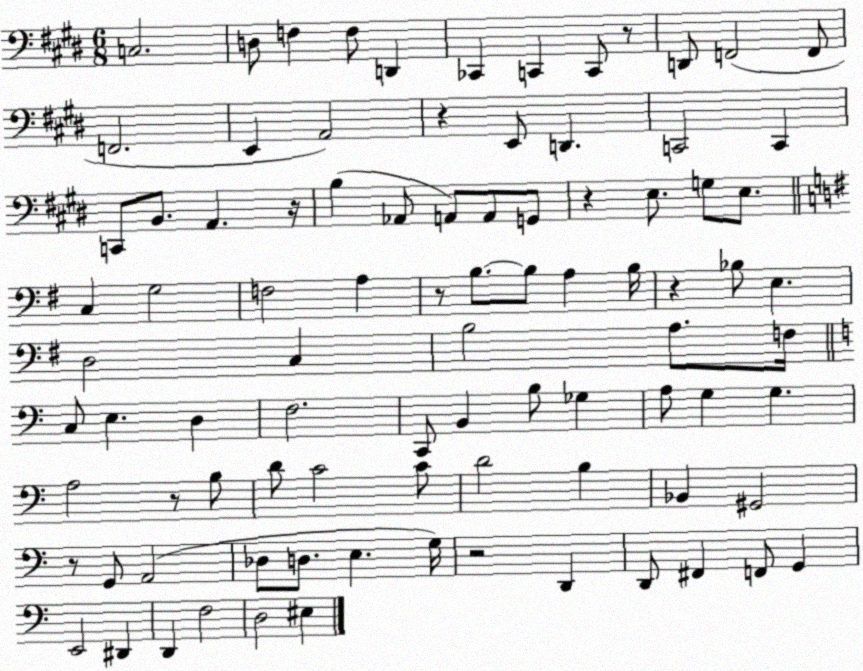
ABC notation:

X:1
T:
M:6/8
L:1/8
K:E clef=bass
=C,6 | =D, =F,2 =F, =D,,2 | _C,,2 =C,,2 =C,, z | =D,, (=F,,4 =F,, |
=F,,6 | E,,2 A,,4) | z2 E,, =D,,3 | =C,,4 =C,,2 |
=C,, B,,3/2 A,,3 z/2 | (B,2 _A,, =A,,) =A,, =G,, | z2 E,3/2 =G, E,3/2 ||
K:Em clef=bass
C,2 G,4 | =F,4 A,2 | z B,3/2- B, A,2 B,/2 | z2 _B, E,3 |
D,4 C,2 | B,4 A,3/2 =F,/2 ||
K:Am clef=bass
C, E,3 D,2 | F,6 | C,, B,,2 B, _G,2 | A, G,2 G,3 |
A,4 z B, | D C4 C | D4 B,2 | _B,,2 ^G,,4 |
z G,, (A,,4 | _D, =D,3/2 E,3 G,/2) | z4 D,,2 | D,, ^F,,2 =F,, G,,2 |
E,,4 ^D,,2 | D,,2 F,4 | D,4 ^E,2 |]